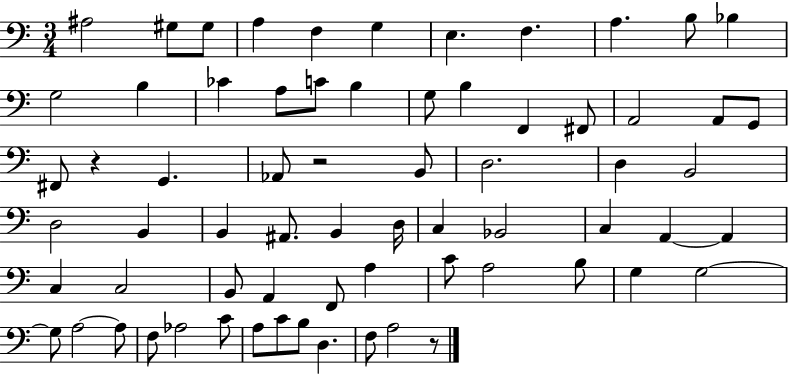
A#3/h G#3/e G#3/e A3/q F3/q G3/q E3/q. F3/q. A3/q. B3/e Bb3/q G3/h B3/q Cb4/q A3/e C4/e B3/q G3/e B3/q F2/q F#2/e A2/h A2/e G2/e F#2/e R/q G2/q. Ab2/e R/h B2/e D3/h. D3/q B2/h D3/h B2/q B2/q A#2/e. B2/q D3/s C3/q Bb2/h C3/q A2/q A2/q C3/q C3/h B2/e A2/q F2/e A3/q C4/e A3/h B3/e G3/q G3/h G3/e A3/h A3/e F3/e Ab3/h C4/e A3/e C4/e B3/e D3/q. F3/e A3/h R/e